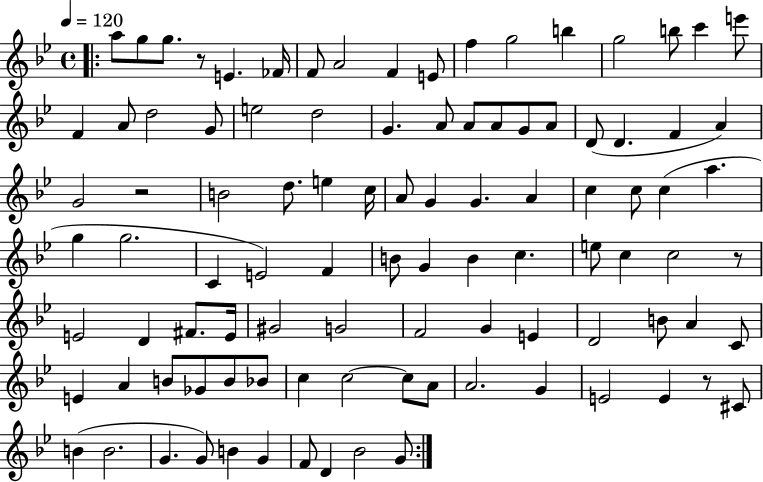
X:1
T:
M:C
L:1/8
Q:1/4=120
K:Bb
|: a g g3/2 z =E3 _F/2 | F A4 F2 =E | f2 g4 =b2 | g4 =b c'2 =e' |
F2 A d4 G | =e4 d4 | G3 A A A G A | (D D3 F2 A2) |
G4 z4 | =B4 d3/2 =e2 c/2 | A G2 G3 A2 | c2 c (c2 a3 |
g2 g6 | C2 =E4) F2 | =B G2 =B2 c3 | =e c2 c4 z |
=E4 D2 ^F3/2 =E/2 | ^G4 =G4 | F4 G2 =E2 | D4 =B A2 C |
=E2 A2 =B _G =B _B | c2 c4- c A | A6 G2 | =E4 =E2 z ^C |
(=B2 =B6 | G3 G) =B2 G2 | F D2 B4 G :|